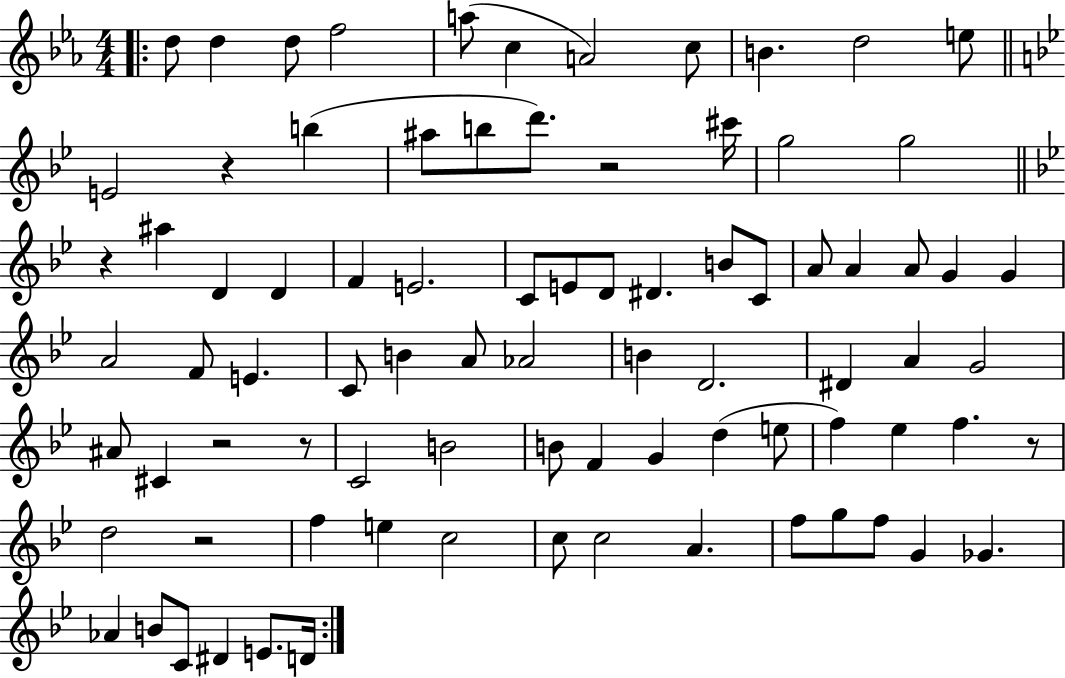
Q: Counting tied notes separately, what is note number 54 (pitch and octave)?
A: G4